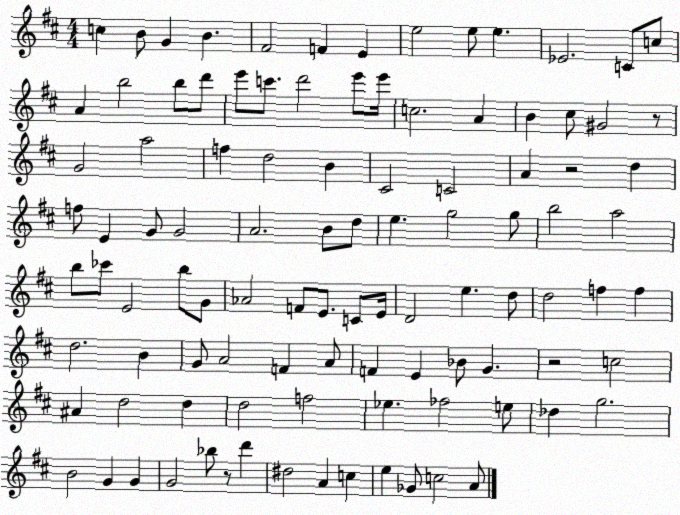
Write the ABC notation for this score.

X:1
T:
M:4/4
L:1/8
K:D
=c2 B G2 B3 | F4 =F2 E2 | e4 e e3 | _E6 =C =c |
A2 b4 b d' | e' =c'3/2 d'4 e' e'/2 | =c6 A2 | B2 c ^G4 z |
G4 a4 | =f2 d4 B2 | C4 =C4 | A2 z4 d2 |
=f E2 G G4 | A6 B d | e3 g4 g | b4 a4 |
b _c' E4 b G | _A4 =F E3/2 =C E/2 | D4 e3 d | d4 =f2 =f2 |
d6 B2 | G A4 =F2 A | =F2 E2 _B G3 | z4 =c4 |
^A2 d4 d2 | d4 =f4 | _e3 _f4 =e | _d2 g6 |
B4 G2 G2 | G4 _b z d'2 | ^d4 A2 =c2 | e2 _G =c4 A |]